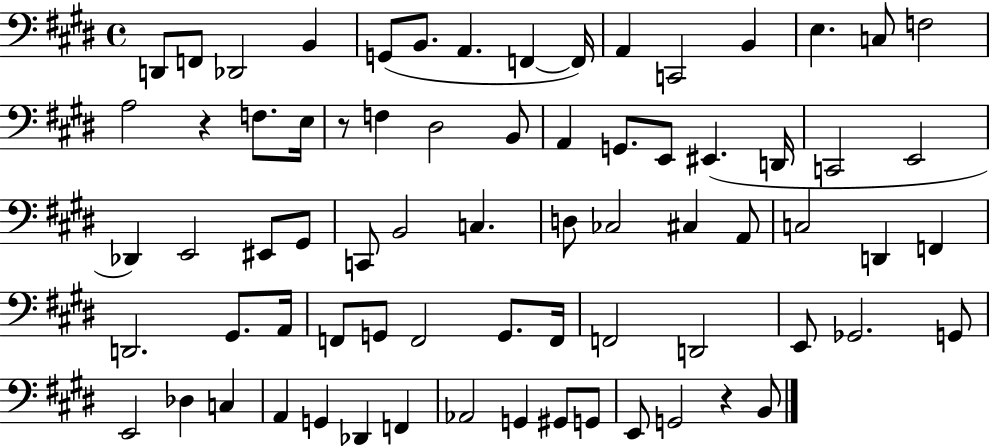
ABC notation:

X:1
T:
M:C
L:1/8
K:E clef=bass
=D,, =F,, _D,,4 B,,2 | (=G,, B,,3/2 A,,3 =F,,2- =F,,/2) | A,,2 =C,,4 B,,2 | E,3 =C, =F,4 |
A,4 z2 =F,3/2 E,/2 | z =F,2 D,4 B,, | A,,2 =G,,3/2 E,, (^E,,3 =D,,/2 | =C,,4 E,,4 |
_D,,2) E,,4 ^E,, G,, | =C,, B,,4 =C,3 | =D, _C,4 ^C,2 A,, | =C,4 =D,,2 =F,,2 |
=D,,6 G,,3/2 A,,/2 | =F,, =G,, =F,,4 =G,,3/2 =F,,/2 | =F,,4 =D,,4 | E,, _G,,6 =G,, |
E,,4 _D,2 =C,2 | A,,2 =G,,2 _D,,2 =F,,2 | _A,,4 =G,,2 ^G,, =G,, | E,, =G,,4 z2 B,, |]